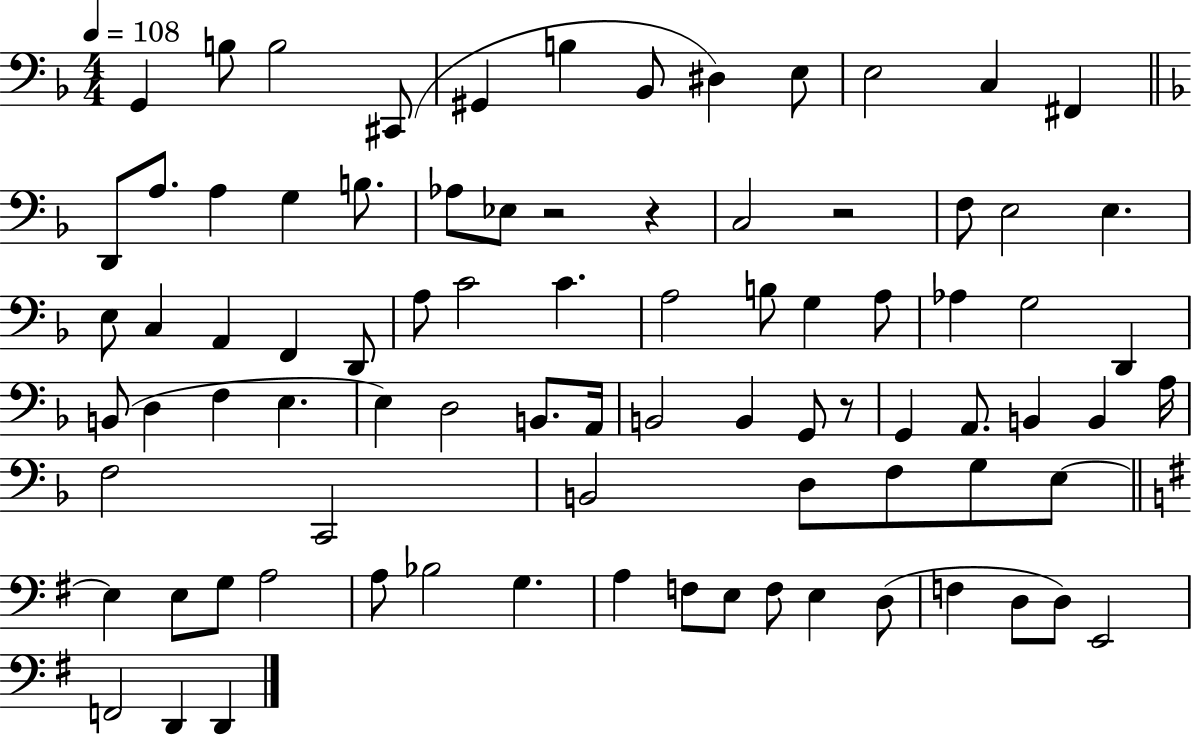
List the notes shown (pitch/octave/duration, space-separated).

G2/q B3/e B3/h C#2/e G#2/q B3/q Bb2/e D#3/q E3/e E3/h C3/q F#2/q D2/e A3/e. A3/q G3/q B3/e. Ab3/e Eb3/e R/h R/q C3/h R/h F3/e E3/h E3/q. E3/e C3/q A2/q F2/q D2/e A3/e C4/h C4/q. A3/h B3/e G3/q A3/e Ab3/q G3/h D2/q B2/e D3/q F3/q E3/q. E3/q D3/h B2/e. A2/s B2/h B2/q G2/e R/e G2/q A2/e. B2/q B2/q A3/s F3/h C2/h B2/h D3/e F3/e G3/e E3/e E3/q E3/e G3/e A3/h A3/e Bb3/h G3/q. A3/q F3/e E3/e F3/e E3/q D3/e F3/q D3/e D3/e E2/h F2/h D2/q D2/q